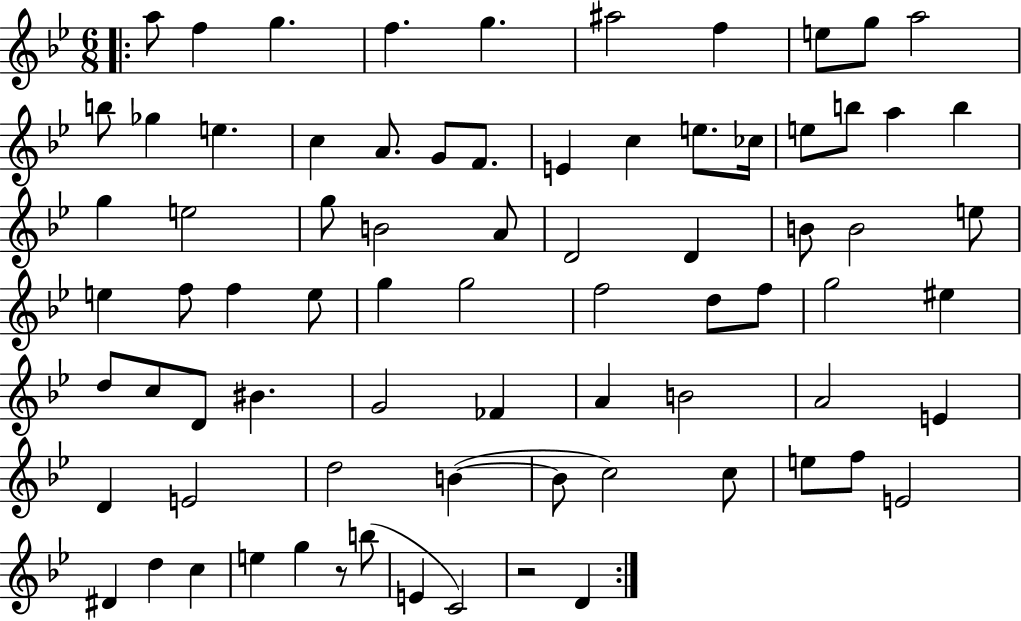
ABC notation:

X:1
T:
M:6/8
L:1/8
K:Bb
|: a f2 g3 | f3 g3 | ^a4 f2 | =e g a4 |
=b _g2 =e3 | c2 A3/2 G F3/2 | =E2 c2 =e3/2 _c/2 | =e =b a2 =b2 |
g2 =e4 | g =B4 A | D4 D2 | =B =B4 =e |
=e2 f f2 =e | g2 g4 | f4 d f | g4 ^e2 |
d c D ^B3 | G4 _F2 | A2 =B4 | A4 =E2 |
D2 =E4 | d4 (=B2- | =B c4) c | =e f =E4 |
^D2 =d2 c2 | =e2 g2 z (=b | =E2 C4) | z4 D2 :|